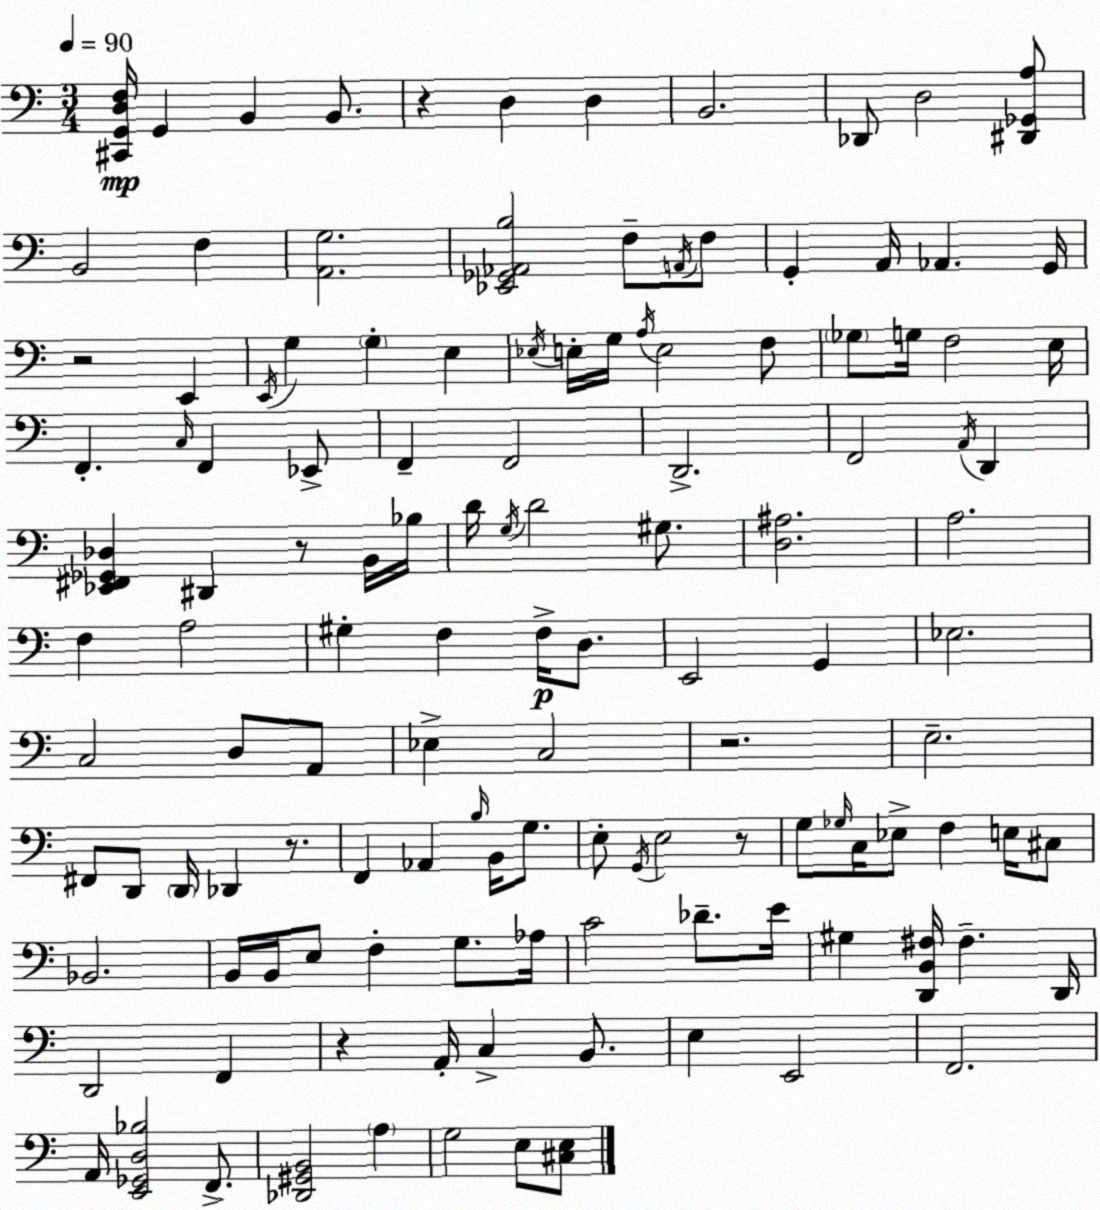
X:1
T:
M:3/4
L:1/8
Q:1/4=90
K:Am clef=bass
!mp![^C,,G,,D,F,]/2 G,,2 B,,2 B,,3/2 | z2 D,2 D,2 | B,,6 | _D,, =D,4 [^D,,_G,,A,] |
B,,4 F,2 | [A,,G,]6 | [_E,,_G,,_A,,B,]4 !tenuto!F, {/=A,,/2} F, | .G,,2 A,,/2 _A,,3 G,,/2 |
z4 E,,2 | {/E,,/2} G,2 .G,2 E,2 | {/_E,/2} .=E,/2 G,/2 {/A,/2} =E,4 F, | _G, =G,/2 F,4 E,/2 |
.F,,3 {C,/2} F,,2 !accent!_E,, | !tenuto!F,,2 F,,4 | !accent!D,,6 | F,,4 {/A,,/2} D,,2 |
[_E,,^F,,_G,,_D,]2 ^D,,2 z B,,/2 _B,/2 | D/2 {/G,/2} D4 ^G,3/2 | [D,^A,]6 | A,6 |
F,2 A,4 | .^G,2 F,2 !p!!accent!F,/2 D,3/2 | E,,4 G,,2 | _E,6 |
C,4 D, A,, | !accent!_E,2 C,4 | z6 | !tenuto!E,6 |
^F,, D,, D,,/2 _D,,2 z3/2 | F,,2 _A,,2 {B,/2} B,,/2 G,3/2 | .E, {/G,,/2} E,4 z | G, {_G,/2} C,/2 !accent!_E, F,2 =E,/2 ^C, |
_B,,6 | B,,/2 B,,/2 E, .F,2 G,3/2 _A,/2 | C4 !tenuto!_D3/2 E/2 | ^G,2 [D,,B,,^F,]/2 !tenuto!^F,3 D,,/2 |
D,,4 F,,2 | z2 .A,,/2 !accent!C,2 B,,3/2 | E,2 E,,4 | F,,6 |
A,,/2 [E,,_G,,D,_B,]4 !accent!F,,3/2 | [_D,,^G,,B,,]4 A,2 | G,4 E, [^C,E,] |]